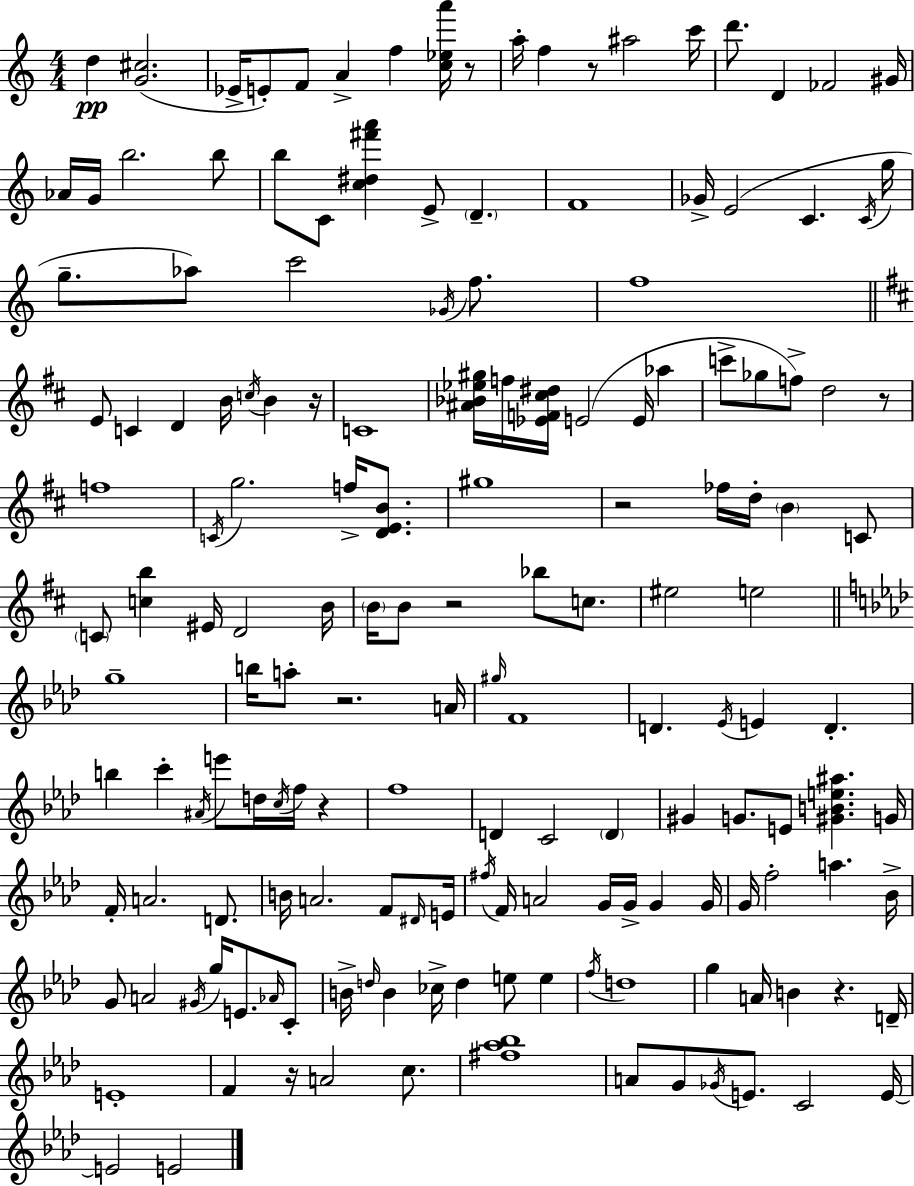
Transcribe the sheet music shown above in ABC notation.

X:1
T:
M:4/4
L:1/8
K:Am
!pp!d2 ([G^c]6 | !accent!_E/2 .=E) F !accent!A2 f2 [c_ea']/2 z | .a/2 f2 z ^a4 c'/2 | d'3/2 D2 _F4 ^G/2 |
_A/2 G/2 b6 b | b C [c^d^f'a']2 !accent!E !tenuto!=D3 | F8 | !accent!_G/2 (E4 C3 {/C/2} =g/2 |
!tenuto!g3/2 _a) c'4 {/_G/2} f3/2 | f8 ||
K:Bm
E =C2 D2 B/2 {/=c/2} B2 z/2 | =C8 | [^A_B_e^g]/2 =f/2 [_E=Fc^d]/2 (=E4 =E/2 _a2 | !accent!=c' _g !accent!=f) d4 z |
=f8 | {/=C/2} g6 !accent!=f/2 [DEB]3/2 | ^g8 | z4 _f/2 .d/2 B2 =C |
=C [=cb]2 ^E/2 D4 B/2 | B/2 B z4 _b =c3/2 | ^e4 =e4 ||
K:Ab
!tenuto!g8 | =b/2 .=a z6 =A/2 | {^g/2} F8 | =D3 {/E/2} =E2 .=D3 |
=b2 .c'2 {/^A/2} =e' =d/2 {/c/2} f/2 z2 | f8 | =D2 C4 =D2 | ^G2 =G3/2 =E [^G=B=e^a]3 =G/2 |
.F/2 =A6 =D3/2 | =B/2 =A6 F {^D/2} =E/2 | {/^f/2} =F/2 =A4 G/2 !accent!G/2 G2 G/2 | G/2 .f4 =a3 !accent!B/2 |
G =A4 {/^G/2} =g/2 =E3/2 {_A/2} .C | !accent!=B/2 {=d/2} =B2 !accent!_c/2 =d2 =e =e2 | {/f/2} =d8 | g2 =A/2 =B2 z3 !tenuto!=D/2 |
.=E8 | F2 z/2 =A4 c3/2 | [^fab]8 | =A G {/_G/2} =E3/2 C4 =E/2- |
=E4 =E4 |]